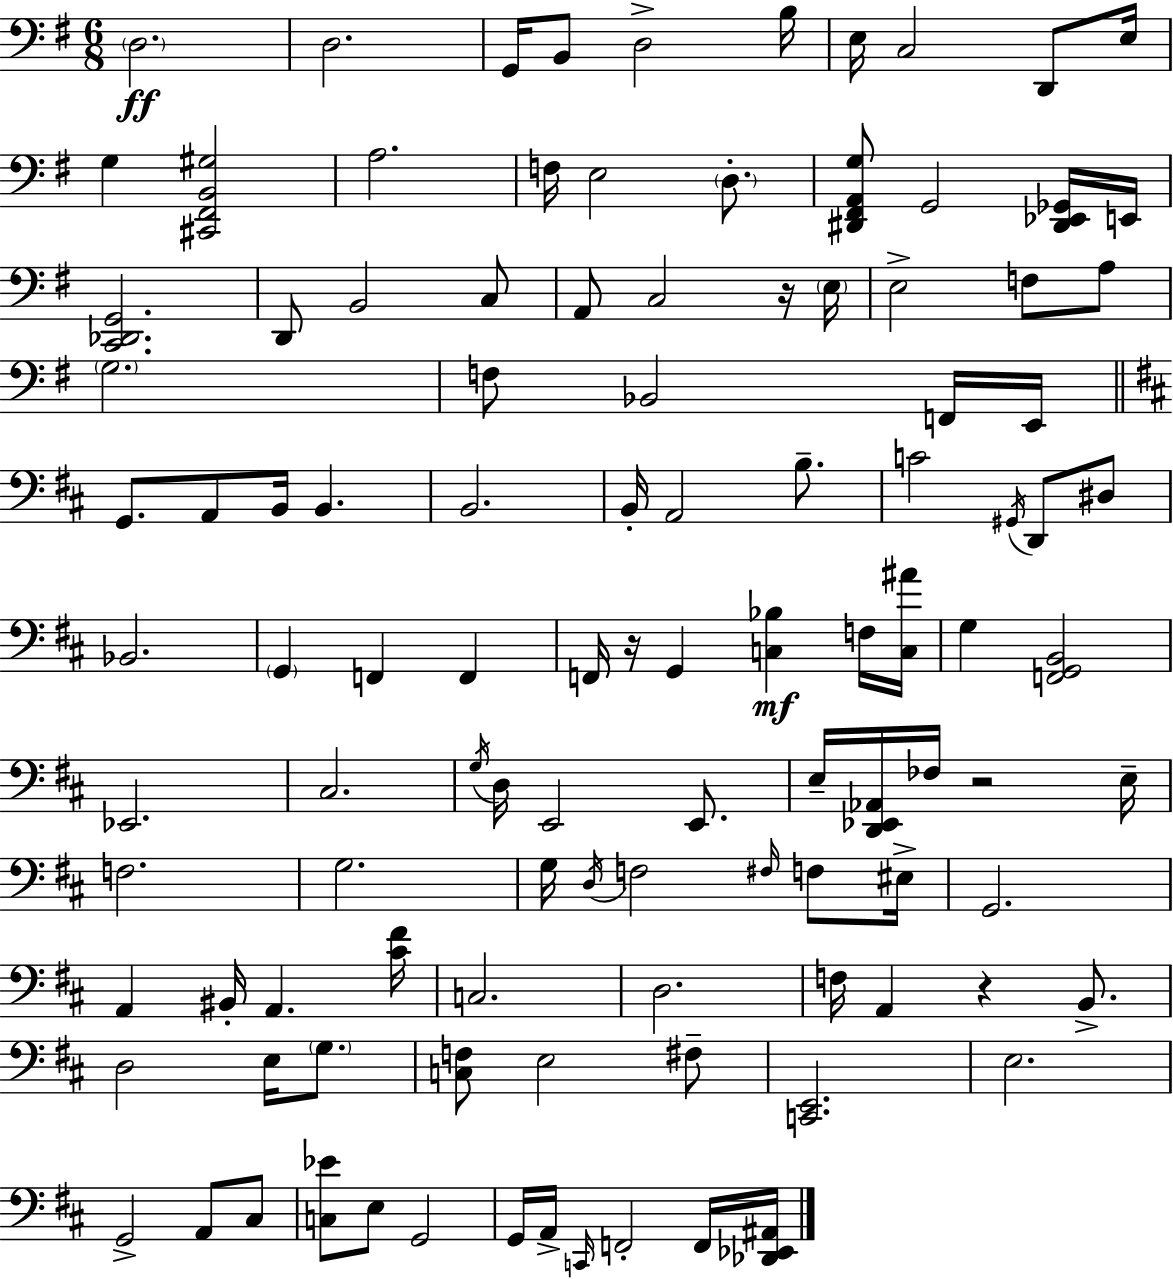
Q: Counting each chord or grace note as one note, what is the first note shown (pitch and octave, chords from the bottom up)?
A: D3